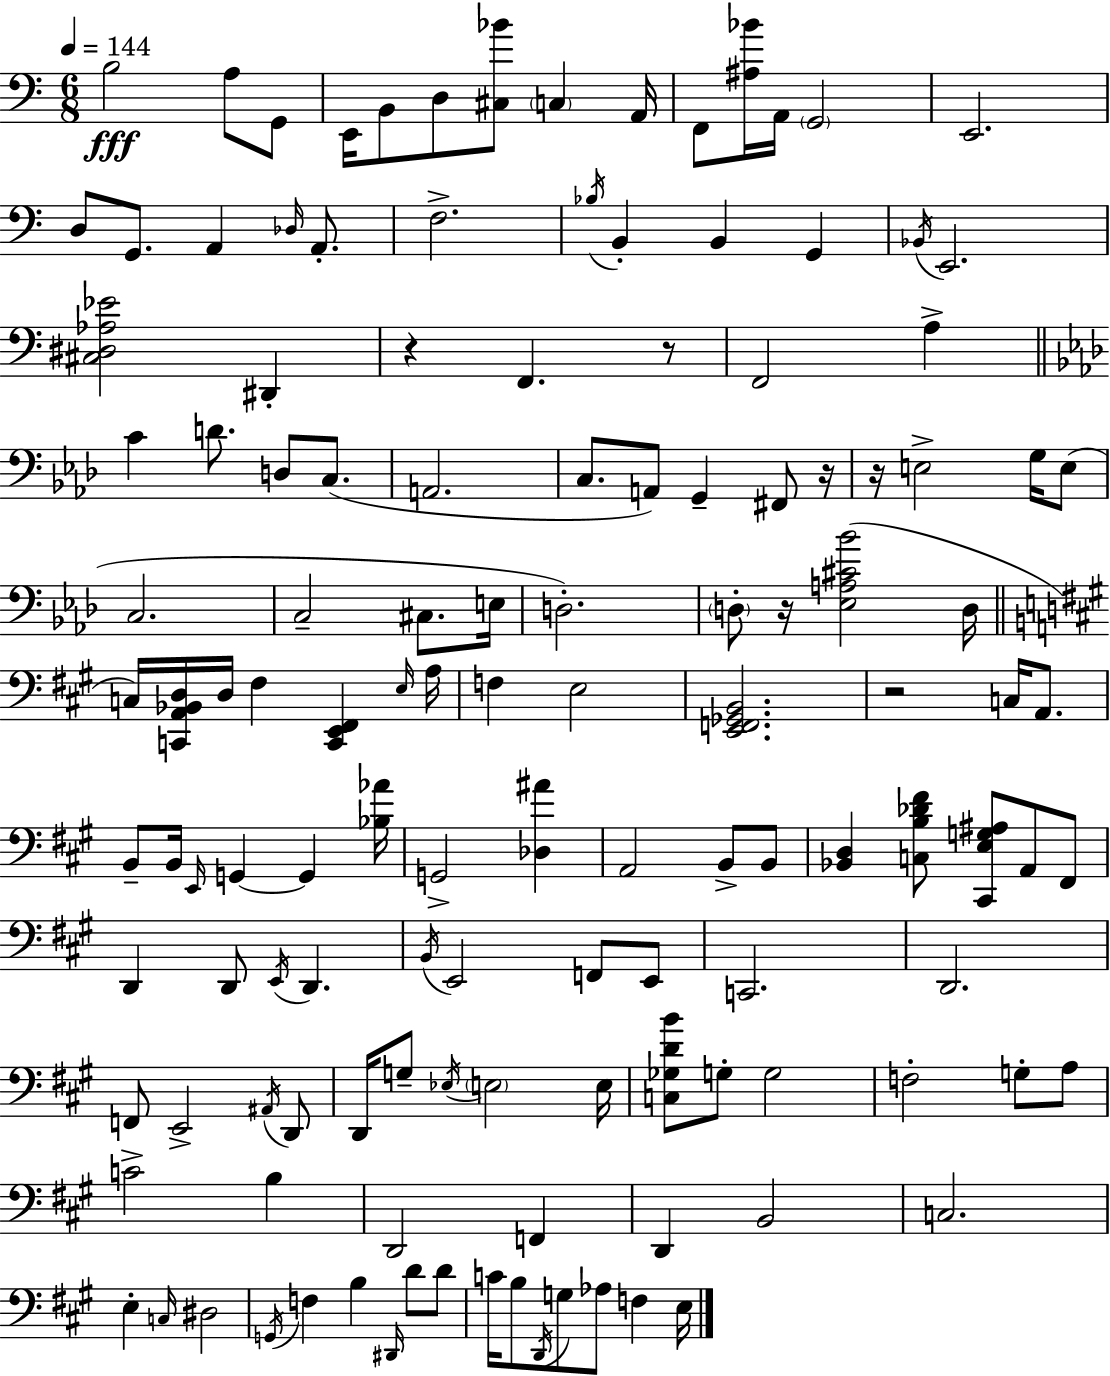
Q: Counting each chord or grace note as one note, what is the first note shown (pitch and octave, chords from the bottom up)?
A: B3